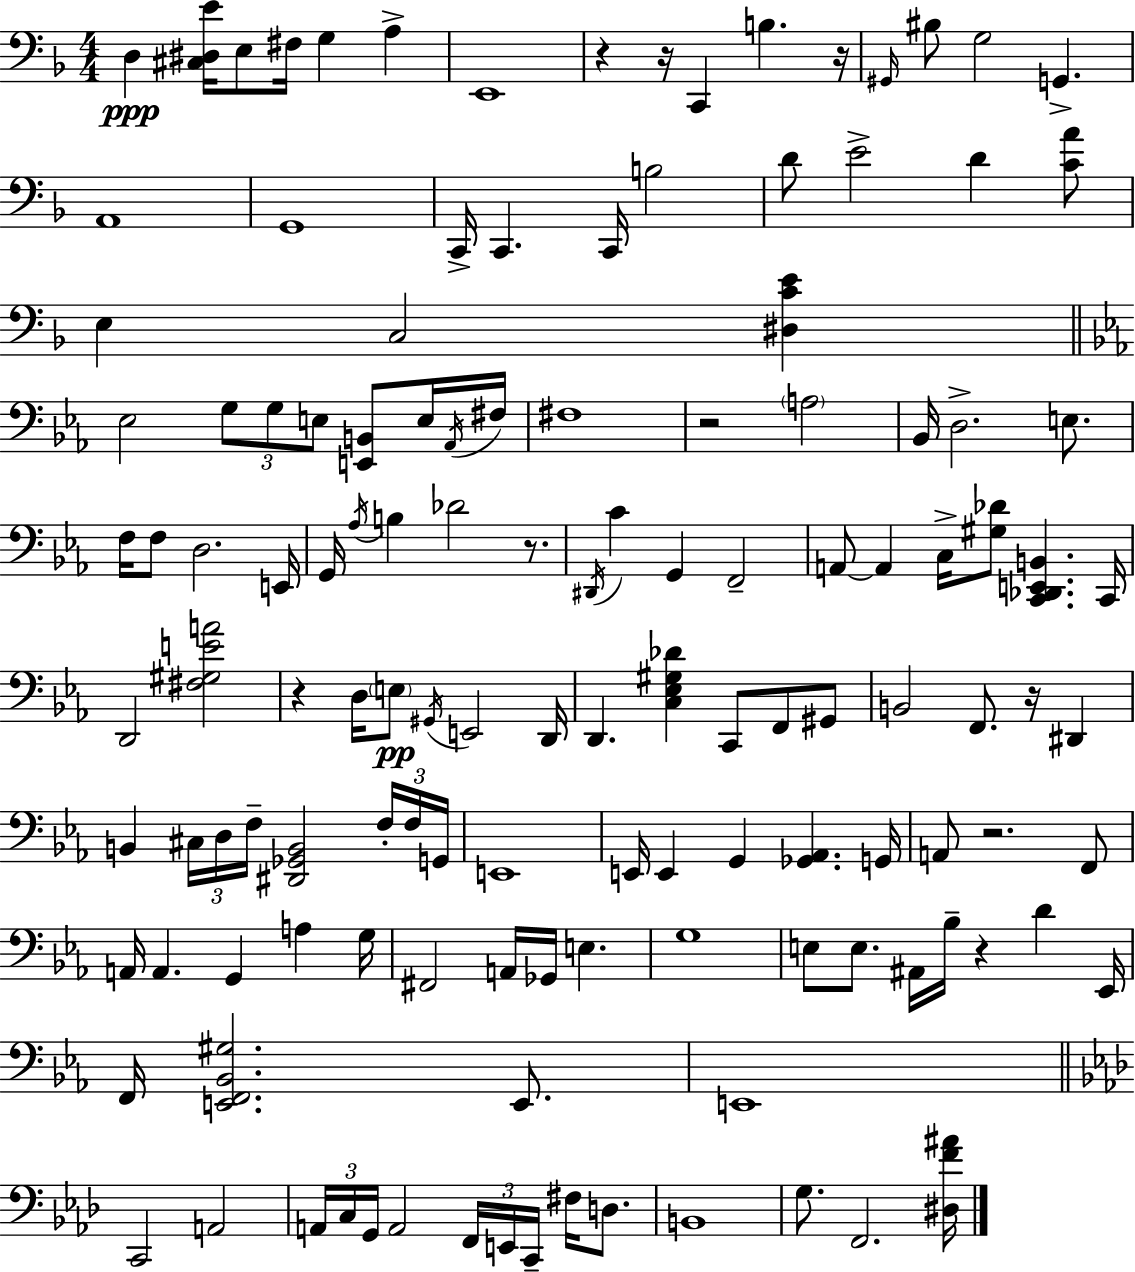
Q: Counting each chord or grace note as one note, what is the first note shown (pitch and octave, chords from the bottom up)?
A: D3